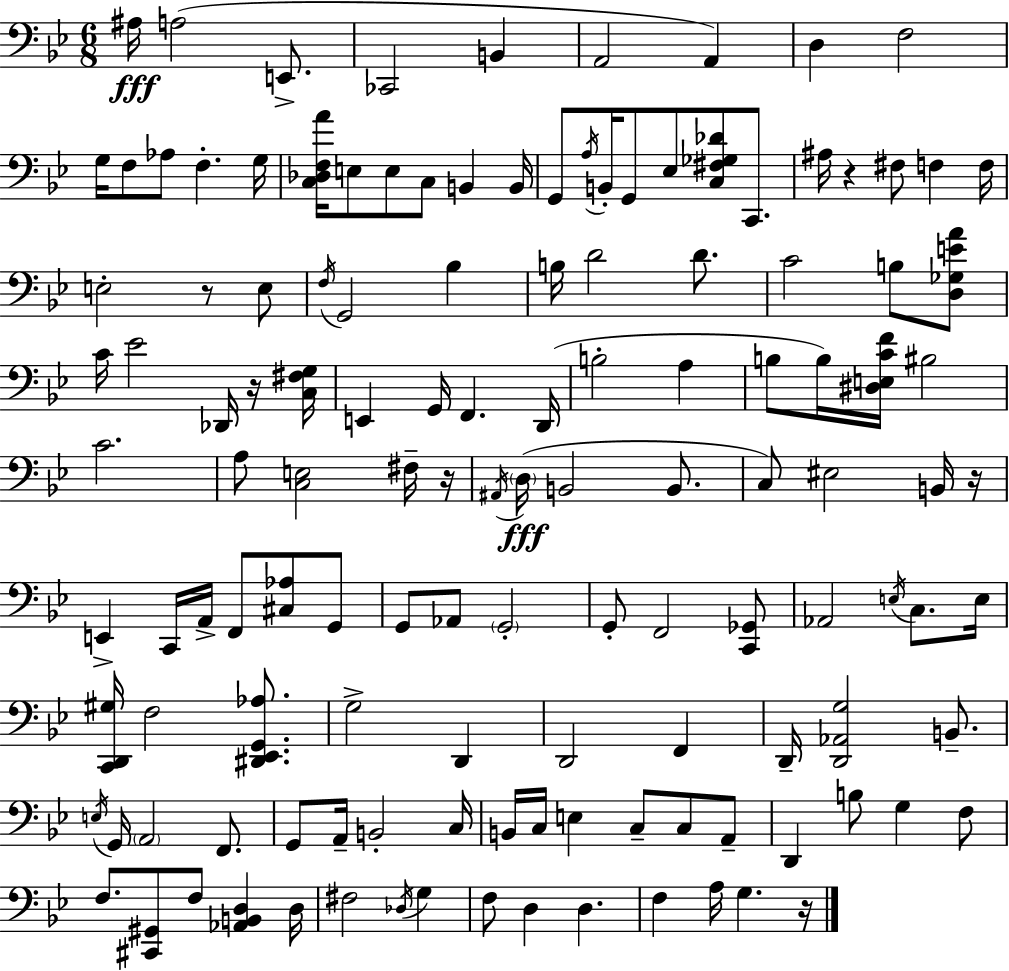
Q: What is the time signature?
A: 6/8